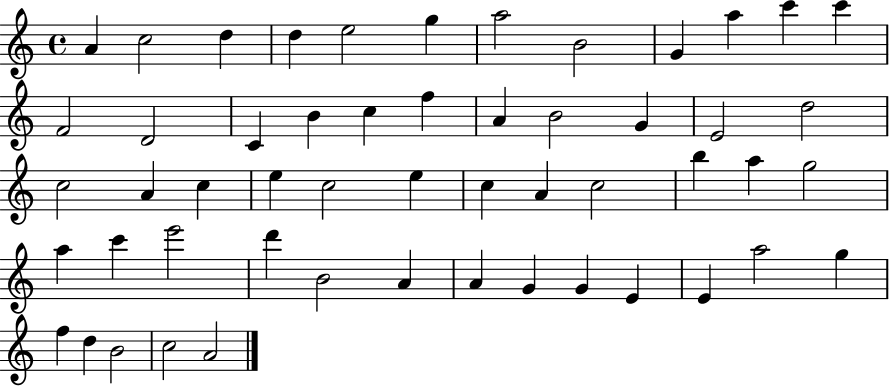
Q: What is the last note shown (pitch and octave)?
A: A4